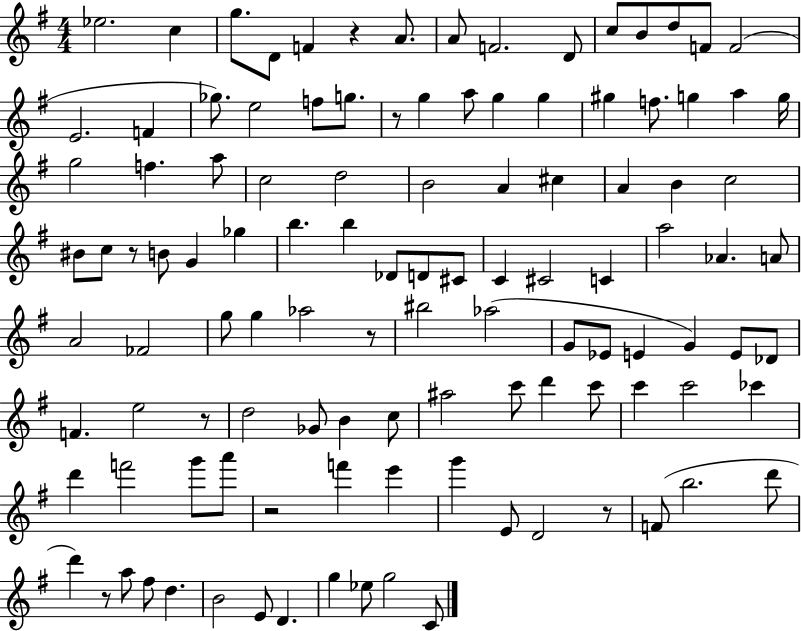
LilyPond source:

{
  \clef treble
  \numericTimeSignature
  \time 4/4
  \key g \major
  ees''2. c''4 | g''8. d'8 f'4 r4 a'8. | a'8 f'2. d'8 | c''8 b'8 d''8 f'8 f'2( | \break e'2. f'4 | ges''8.) e''2 f''8 g''8. | r8 g''4 a''8 g''4 g''4 | gis''4 f''8. g''4 a''4 g''16 | \break g''2 f''4. a''8 | c''2 d''2 | b'2 a'4 cis''4 | a'4 b'4 c''2 | \break bis'8 c''8 r8 b'8 g'4 ges''4 | b''4. b''4 des'8 d'8 cis'8 | c'4 cis'2 c'4 | a''2 aes'4. a'8 | \break a'2 fes'2 | g''8 g''4 aes''2 r8 | bis''2 aes''2( | g'8 ees'8 e'4 g'4) e'8 des'8 | \break f'4. e''2 r8 | d''2 ges'8 b'4 c''8 | ais''2 c'''8 d'''4 c'''8 | c'''4 c'''2 ces'''4 | \break d'''4 f'''2 g'''8 a'''8 | r2 f'''4 e'''4 | g'''4 e'8 d'2 r8 | f'8( b''2. d'''8 | \break d'''4) r8 a''8 fis''8 d''4. | b'2 e'8 d'4. | g''4 ees''8 g''2 c'8 | \bar "|."
}